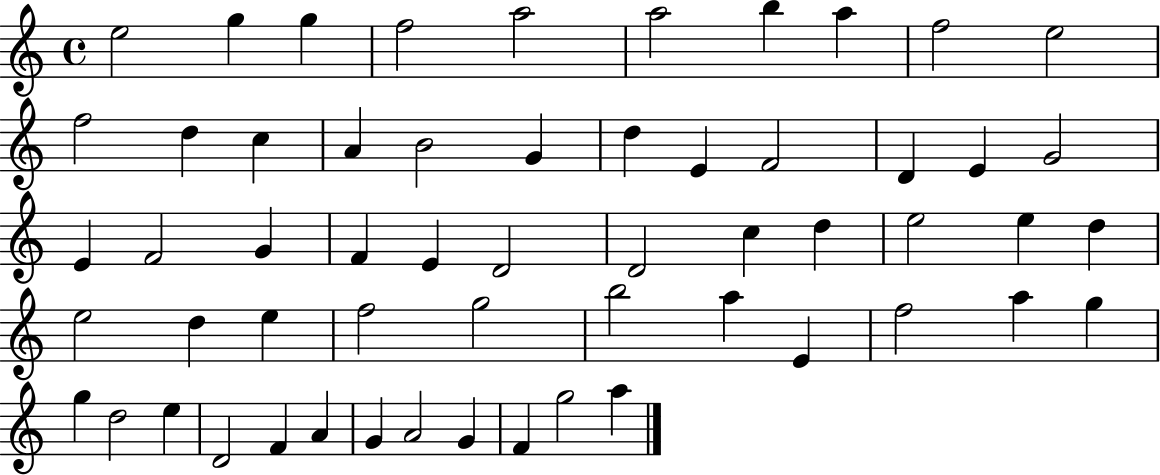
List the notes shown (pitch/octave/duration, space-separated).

E5/h G5/q G5/q F5/h A5/h A5/h B5/q A5/q F5/h E5/h F5/h D5/q C5/q A4/q B4/h G4/q D5/q E4/q F4/h D4/q E4/q G4/h E4/q F4/h G4/q F4/q E4/q D4/h D4/h C5/q D5/q E5/h E5/q D5/q E5/h D5/q E5/q F5/h G5/h B5/h A5/q E4/q F5/h A5/q G5/q G5/q D5/h E5/q D4/h F4/q A4/q G4/q A4/h G4/q F4/q G5/h A5/q